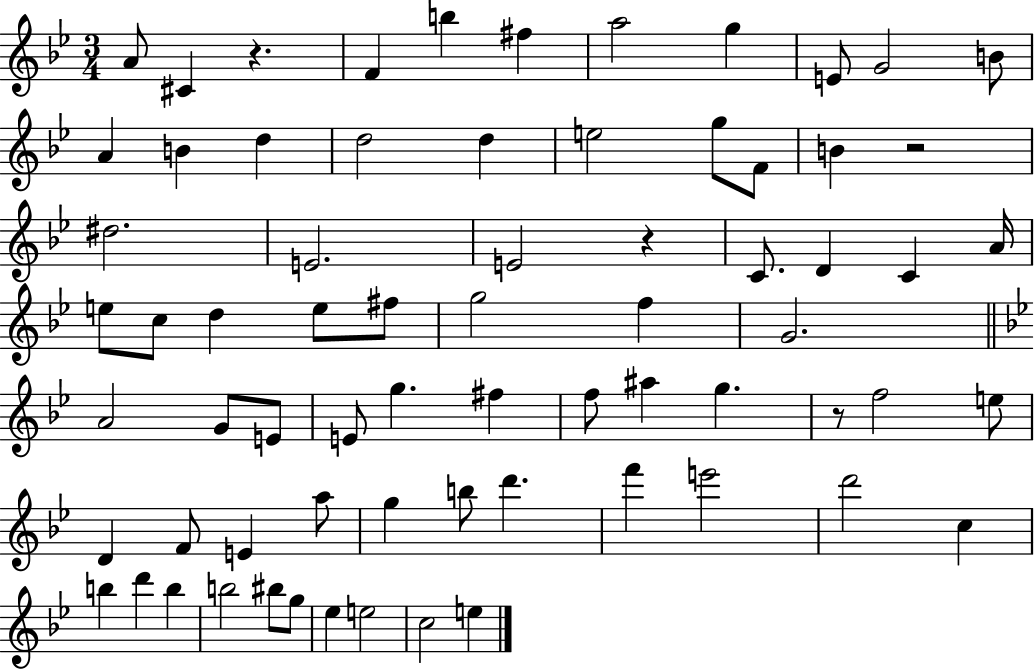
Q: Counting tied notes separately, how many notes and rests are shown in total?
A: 70